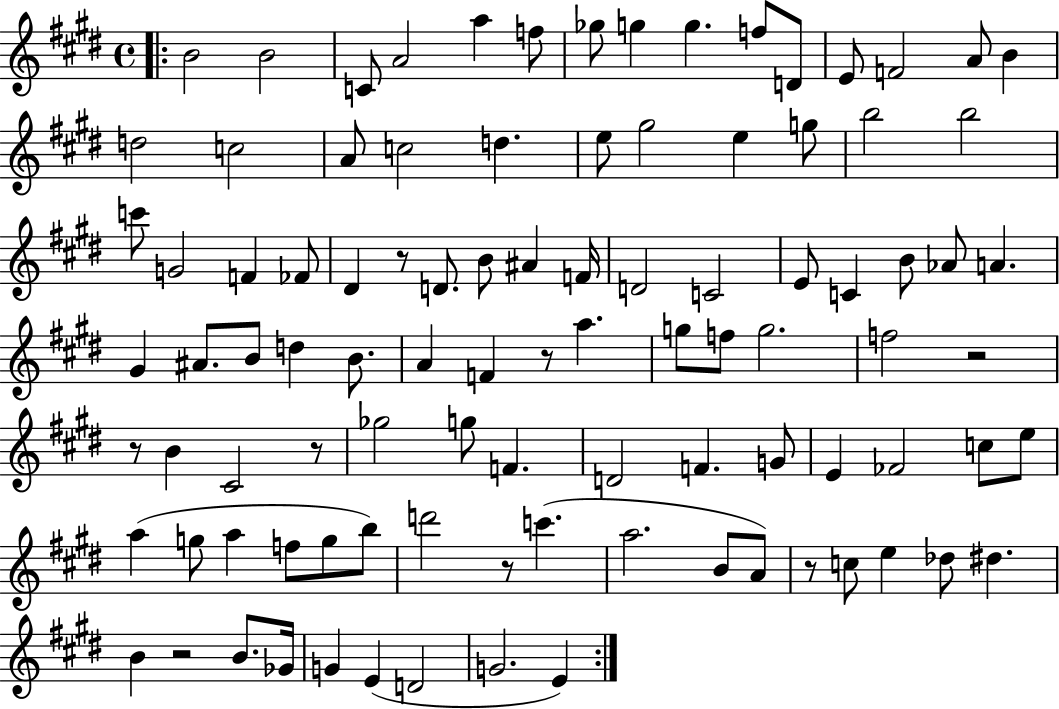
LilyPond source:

{
  \clef treble
  \time 4/4
  \defaultTimeSignature
  \key e \major
  \repeat volta 2 { \bar ".|:" b'2 b'2 | c'8 a'2 a''4 f''8 | ges''8 g''4 g''4. f''8 d'8 | e'8 f'2 a'8 b'4 | \break d''2 c''2 | a'8 c''2 d''4. | e''8 gis''2 e''4 g''8 | b''2 b''2 | \break c'''8 g'2 f'4 fes'8 | dis'4 r8 d'8. b'8 ais'4 f'16 | d'2 c'2 | e'8 c'4 b'8 aes'8 a'4. | \break gis'4 ais'8. b'8 d''4 b'8. | a'4 f'4 r8 a''4. | g''8 f''8 g''2. | f''2 r2 | \break r8 b'4 cis'2 r8 | ges''2 g''8 f'4. | d'2 f'4. g'8 | e'4 fes'2 c''8 e''8 | \break a''4( g''8 a''4 f''8 g''8 b''8) | d'''2 r8 c'''4.( | a''2. b'8 a'8) | r8 c''8 e''4 des''8 dis''4. | \break b'4 r2 b'8. ges'16 | g'4 e'4( d'2 | g'2. e'4) | }
}